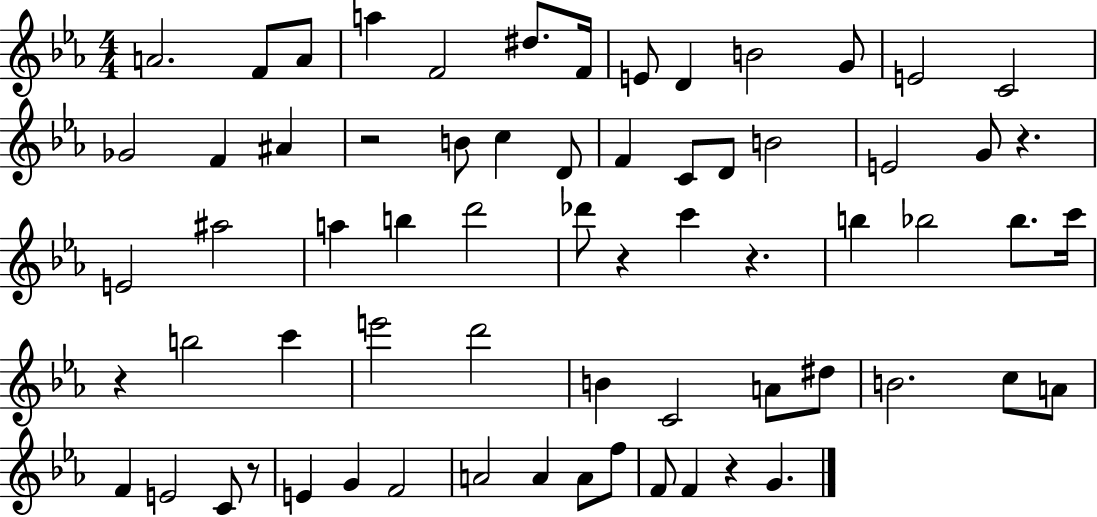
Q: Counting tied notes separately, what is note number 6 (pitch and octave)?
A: D#5